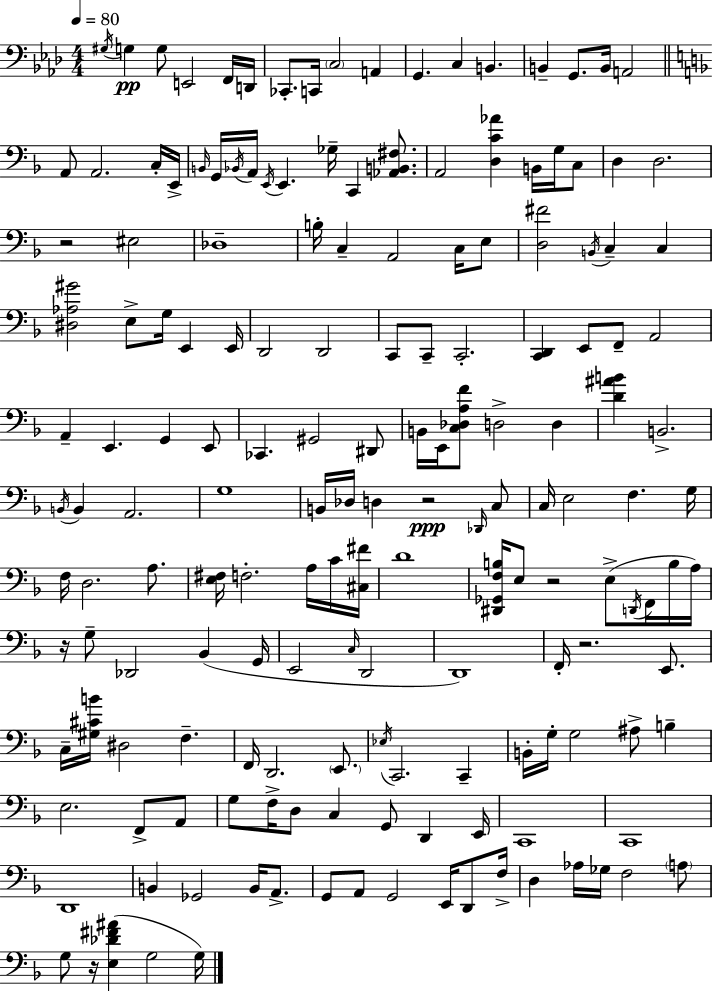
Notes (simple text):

{G#3/s} G3/q G3/e E2/h F2/s D2/s Cb2/e. C2/s C3/h A2/q G2/q. C3/q B2/q. B2/q G2/e. B2/s A2/h A2/e A2/h. C3/s E2/s {B2/s} G2/s {Bb2/s} A2/s {E2/s} E2/q. Gb3/s C2/q [Ab2,B2,F#3]/e. A2/h [D3,C4,Ab4]/q B2/s G3/s C3/e D3/q D3/h. R/h E#3/h Db3/w B3/s C3/q A2/h C3/s E3/e [D3,F#4]/h {B2/s} C3/q C3/q [D#3,Ab3,G#4]/h E3/e G3/s E2/q E2/s D2/h D2/h C2/e C2/e C2/h. [C2,D2]/q E2/e F2/e A2/h A2/q E2/q. G2/q E2/e Cb2/q. G#2/h D#2/e B2/s E2/s [C3,Db3,A3,F4]/e D3/h D3/q [D4,A#4,B4]/q B2/h. {B2/s} B2/q A2/h. G3/w B2/s Db3/s D3/q R/h {Db2/s} C3/e C3/s E3/h F3/q. G3/s F3/s D3/h. A3/e. [E3,F#3]/s F3/h. A3/s C4/s [C#3,F#4]/s D4/w [D#2,Gb2,F3,B3]/s E3/e R/h E3/e {D2/s} F2/s B3/s A3/s R/s G3/e Db2/h Bb2/q G2/s E2/h {C3/s} D2/h D2/w F2/s R/h. E2/e. C3/s [G#3,C#4,B4]/s D#3/h F3/q. F2/s D2/h. E2/e. {Eb3/s} C2/h. C2/q B2/s G3/s G3/h A#3/e B3/q E3/h. F2/e A2/e G3/e F3/s D3/e C3/q G2/e D2/q E2/s C2/w C2/w D2/w B2/q Gb2/h B2/s A2/e. G2/e A2/e G2/h E2/s D2/e F3/s D3/q Ab3/s Gb3/s F3/h A3/e G3/e R/s [E3,Db4,F#4,A#4]/q G3/h G3/s